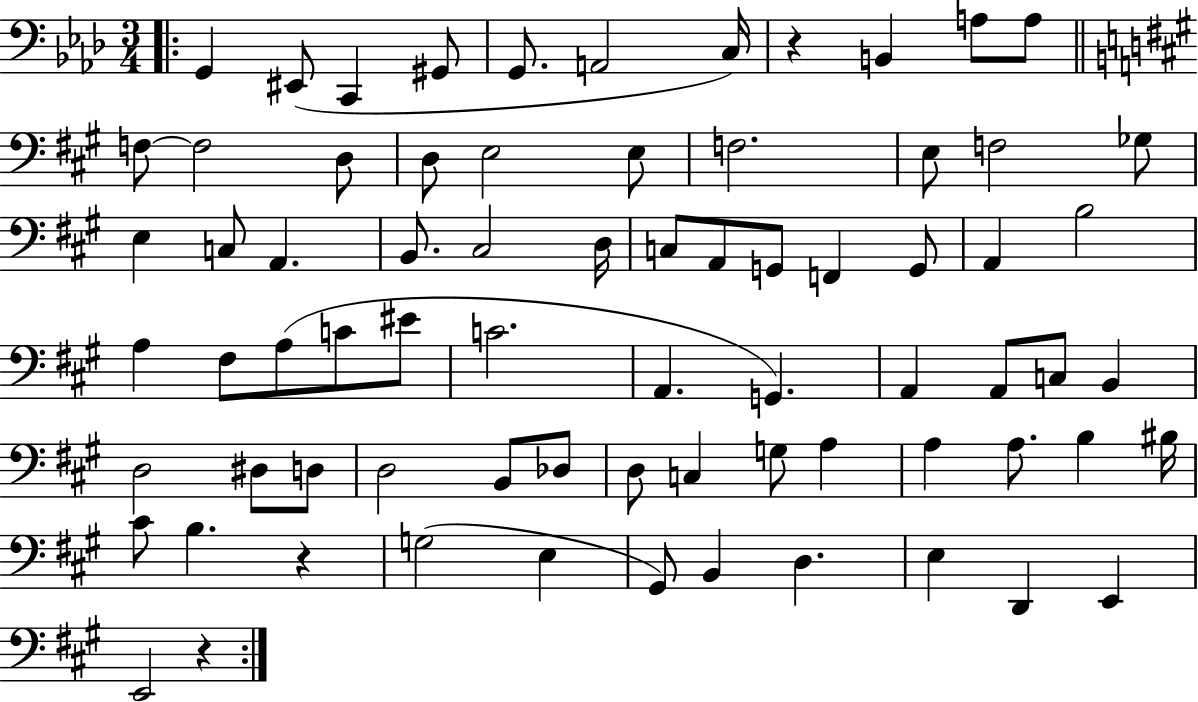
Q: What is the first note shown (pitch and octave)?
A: G2